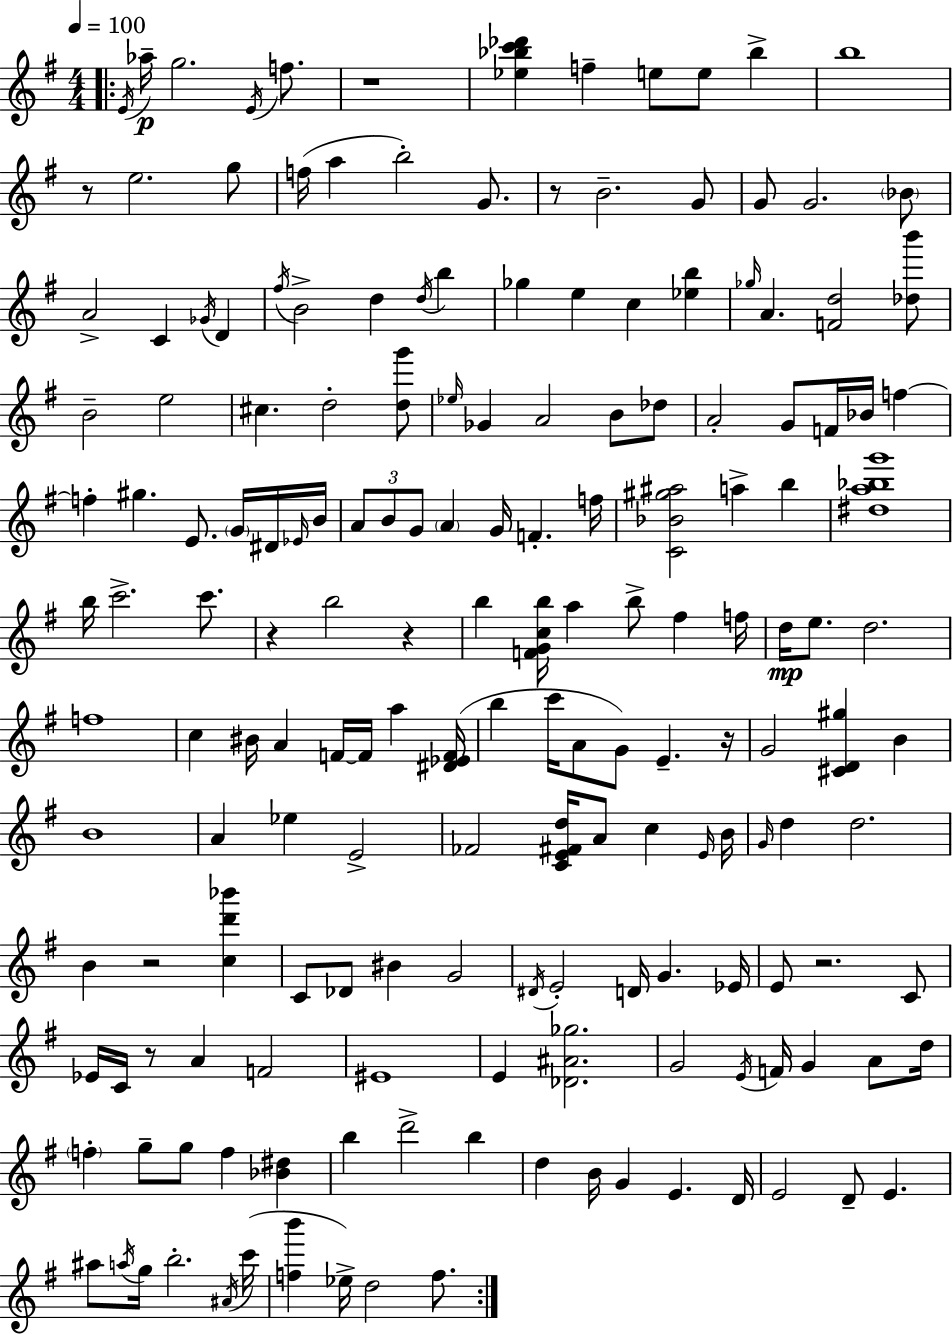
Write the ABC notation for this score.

X:1
T:
M:4/4
L:1/8
Q:1/4=100
K:Em
|: {/E/2} !p!!tenuto!_a/2 g6 {/E/2} =f3/2 | z8 | [_e_bc'_d']2 !tenuto!=f2 =e =e !accent!_b2 | b8 |
z e6 g | (=f/2 a2 .b4) G3/2 | z !tenuto!B6 G | G G6 _B |
!accent!A4 C2 {/_G/2} D2 | {/f/2} !accent!B4 d2 {/d/2} b2 | _g2 e2 c2 [_eb]2 | {_g/2} A3 [=Fd]4 [_db'] |
!tenuto!B4 e4 | ^c3 .d4 [dg'] | {_e/2} _G2 A4 B _d | .A4 G =F/2 _B/2 =f2- |
.=f2 ^g3 E3/2 =G/2 ^D/2 {_E/2} B/2 | (3A B G A2 G/2 .=F3 =f/2 | [C_B^g^a]4 !accent!=a2 =b2 | [^da_bg']8 |
b/2 !accent!c'6 c'3/2 | z2 b4 z2 | b2 [=FGcb]/2 a2 !accent!b ^f2 =f/2 | !mp!d/2 e3/2 d6 |
=f8 | c2 ^B/2 A2 =F/2- =F/2 a2 ([^D_E=F]/2 | b2 c'/2 A G) !tenuto!E3 z/2 | G4 [^CD^g]2 B2 |
B8 | A2 _e2 !accent!=E4 | _F4 [CE^Fd]/2 A c2 {E/2} B/2 | {G/2} d2 d6 |
B2 z4 [cd'_b']2 | C _D ^B2 G4 | {/^D/2} .E4 =D/2 G3 _E/2 | E z6 C |
_E/2 C/2 z A2 =F4 | ^E8 | E2 [_D^A_g]6 | G4 {/E/2} =F/2 G2 A d/2 |
.=f2 !tenuto!g g =f2 [_B^d]2 | b2 !accent!d'4 b2 | d2 B/2 G2 E3 D/2 | E4 !tenuto!D E3 |
^a {/=a/2} g/2 .b6 {/^A/2} (c'/2 | [=fb']2 !accent!_e/2) d4 =f3/2 :|